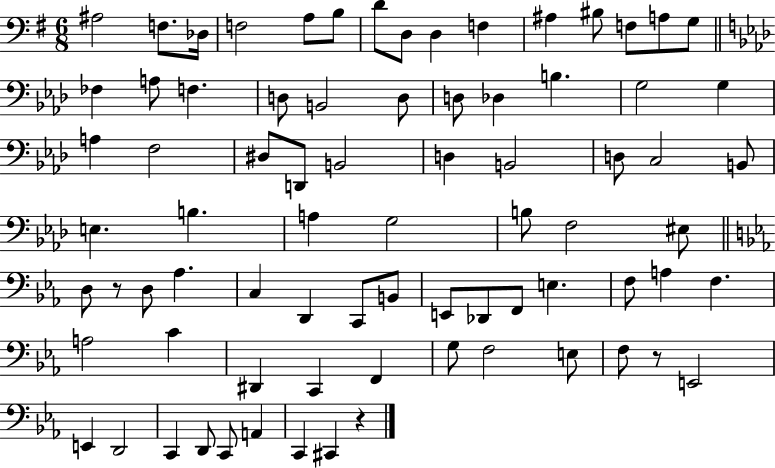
{
  \clef bass
  \numericTimeSignature
  \time 6/8
  \key g \major
  ais2 f8. des16 | f2 a8 b8 | d'8 d8 d4 f4 | ais4 bis8 f8 a8 g8 | \break \bar "||" \break \key aes \major fes4 a8 f4. | d8 b,2 d8 | d8 des4 b4. | g2 g4 | \break a4 f2 | dis8 d,8 b,2 | d4 b,2 | d8 c2 b,8 | \break e4. b4. | a4 g2 | b8 f2 eis8 | \bar "||" \break \key ees \major d8 r8 d8 aes4. | c4 d,4 c,8 b,8 | e,8 des,8 f,8 e4. | f8 a4 f4. | \break a2 c'4 | dis,4 c,4 f,4 | g8 f2 e8 | f8 r8 e,2 | \break e,4 d,2 | c,4 d,8 c,8 a,4 | c,4 cis,4 r4 | \bar "|."
}